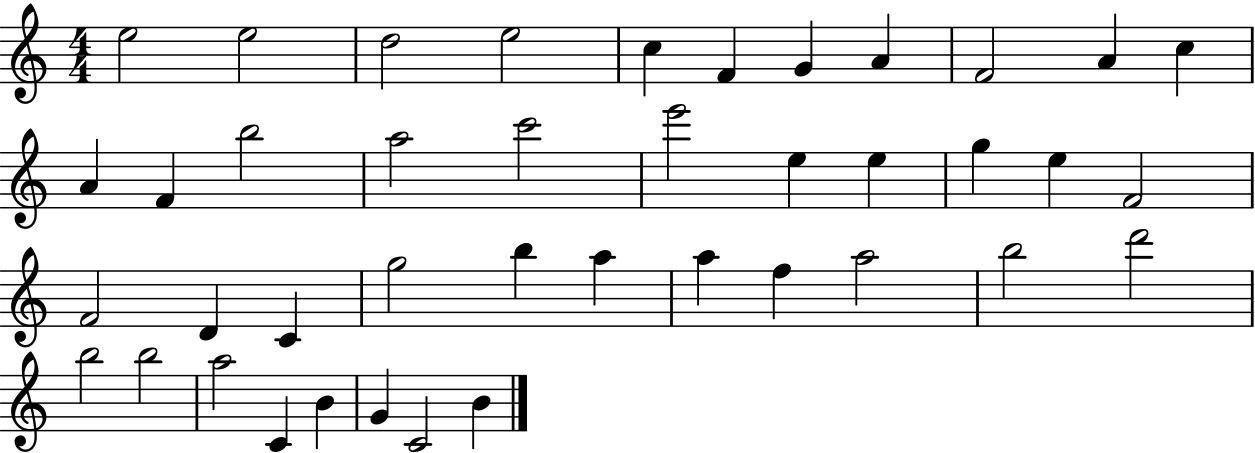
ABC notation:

X:1
T:
M:4/4
L:1/8
K:C
e4 e4 | d4 e4 | c2 F2 G2 A2 | F4 A2 c2 |
A2 F2 b4 | a4 c'4 | e'4 e2 e2 | g2 e2 F4 |
F4 D2 C2 | g4 b2 a2 | a2 f2 a4 | b4 d'4 |
b4 b4 | a4 C2 B2 | G2 C4 B2 |]